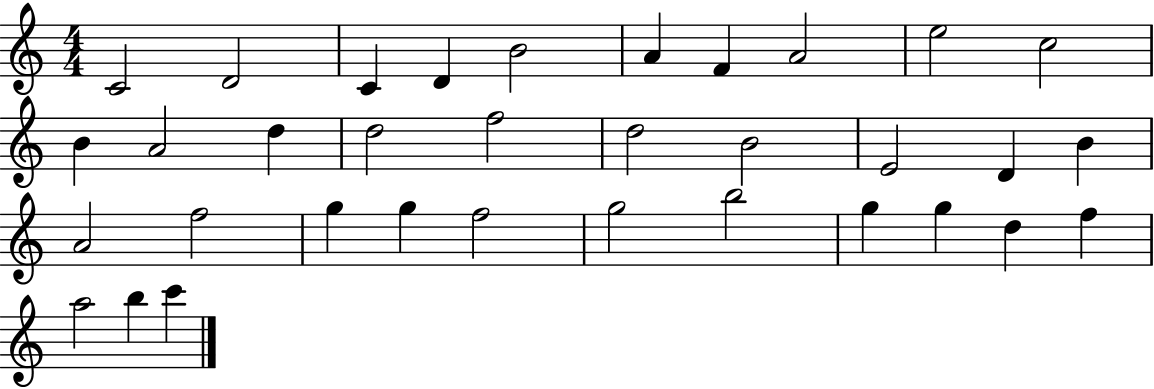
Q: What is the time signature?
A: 4/4